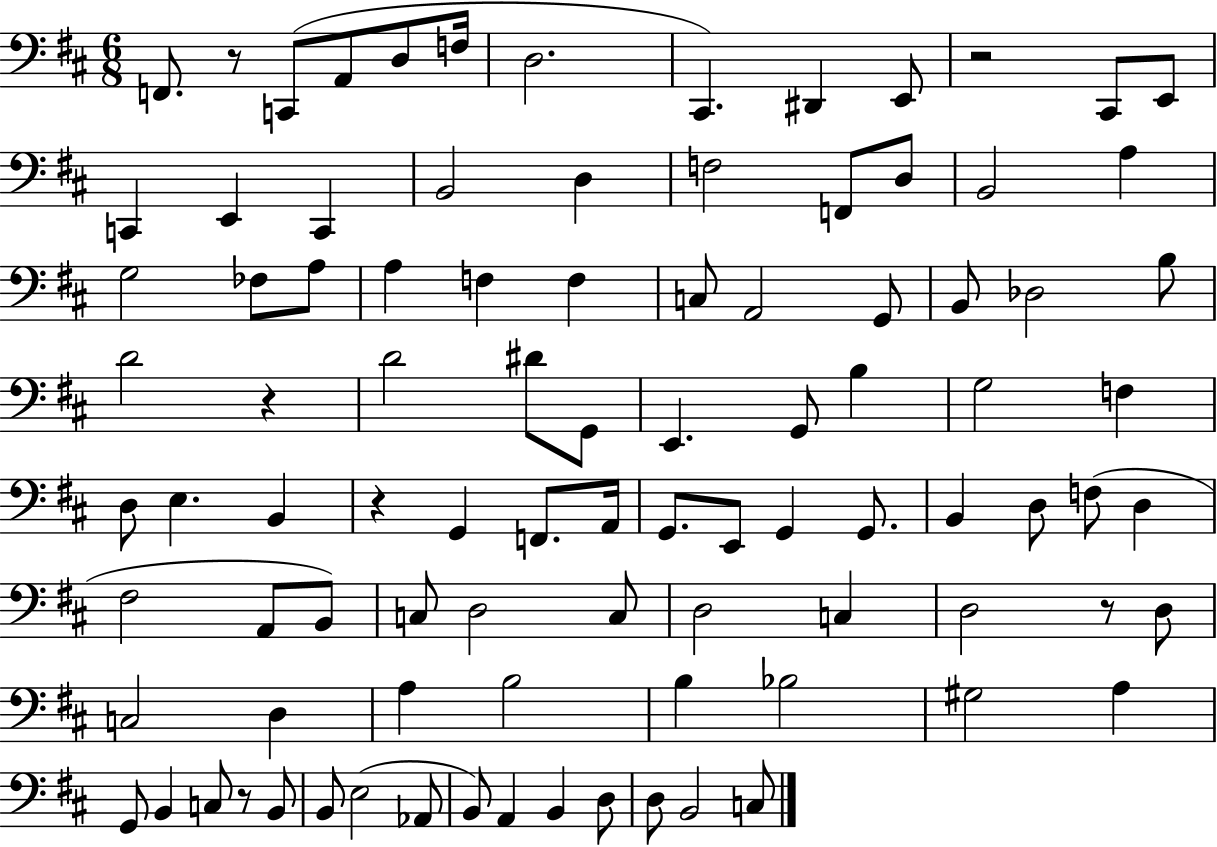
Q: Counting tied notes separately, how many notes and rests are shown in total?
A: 94